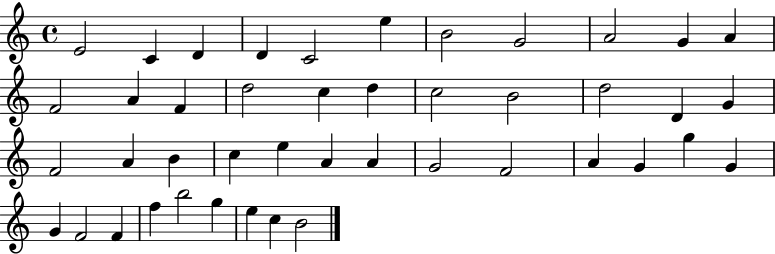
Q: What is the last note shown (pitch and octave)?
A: B4